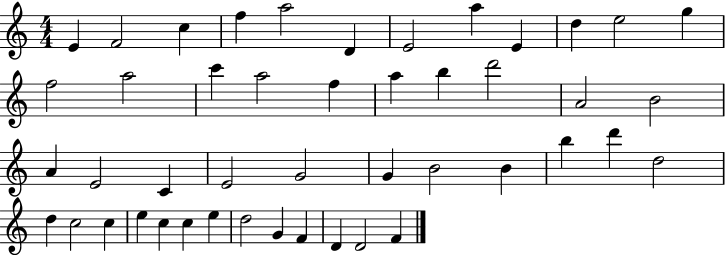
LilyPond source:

{
  \clef treble
  \numericTimeSignature
  \time 4/4
  \key c \major
  e'4 f'2 c''4 | f''4 a''2 d'4 | e'2 a''4 e'4 | d''4 e''2 g''4 | \break f''2 a''2 | c'''4 a''2 f''4 | a''4 b''4 d'''2 | a'2 b'2 | \break a'4 e'2 c'4 | e'2 g'2 | g'4 b'2 b'4 | b''4 d'''4 d''2 | \break d''4 c''2 c''4 | e''4 c''4 c''4 e''4 | d''2 g'4 f'4 | d'4 d'2 f'4 | \break \bar "|."
}